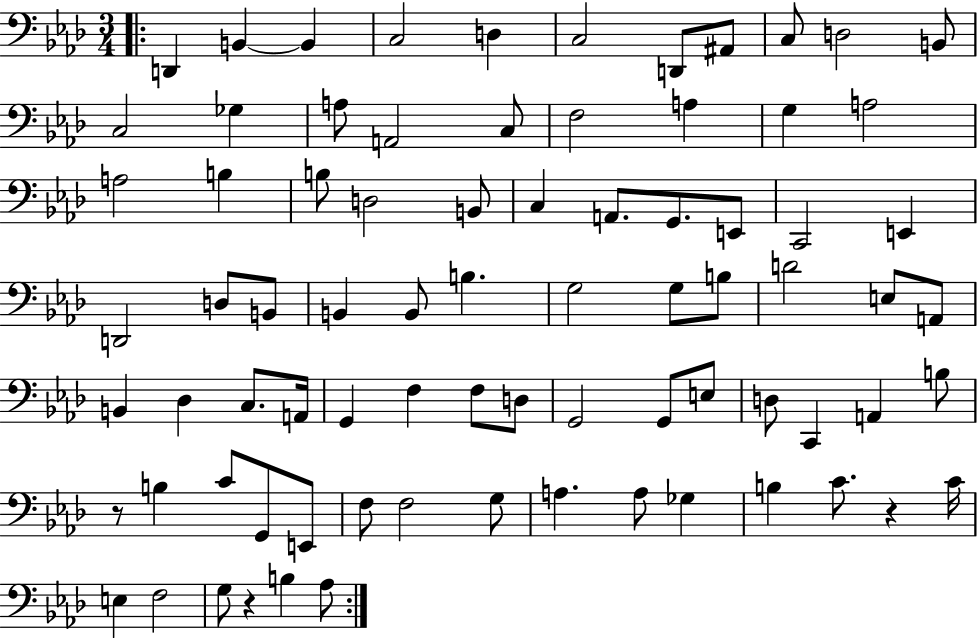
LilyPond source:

{
  \clef bass
  \numericTimeSignature
  \time 3/4
  \key aes \major
  \repeat volta 2 { \bar ".|:" d,4 b,4~ b,4 | c2 d4 | c2 d,8 ais,8 | c8 d2 b,8 | \break c2 ges4 | a8 a,2 c8 | f2 a4 | g4 a2 | \break a2 b4 | b8 d2 b,8 | c4 a,8. g,8. e,8 | c,2 e,4 | \break d,2 d8 b,8 | b,4 b,8 b4. | g2 g8 b8 | d'2 e8 a,8 | \break b,4 des4 c8. a,16 | g,4 f4 f8 d8 | g,2 g,8 e8 | d8 c,4 a,4 b8 | \break r8 b4 c'8 g,8 e,8 | f8 f2 g8 | a4. a8 ges4 | b4 c'8. r4 c'16 | \break e4 f2 | g8 r4 b4 aes8 | }
}